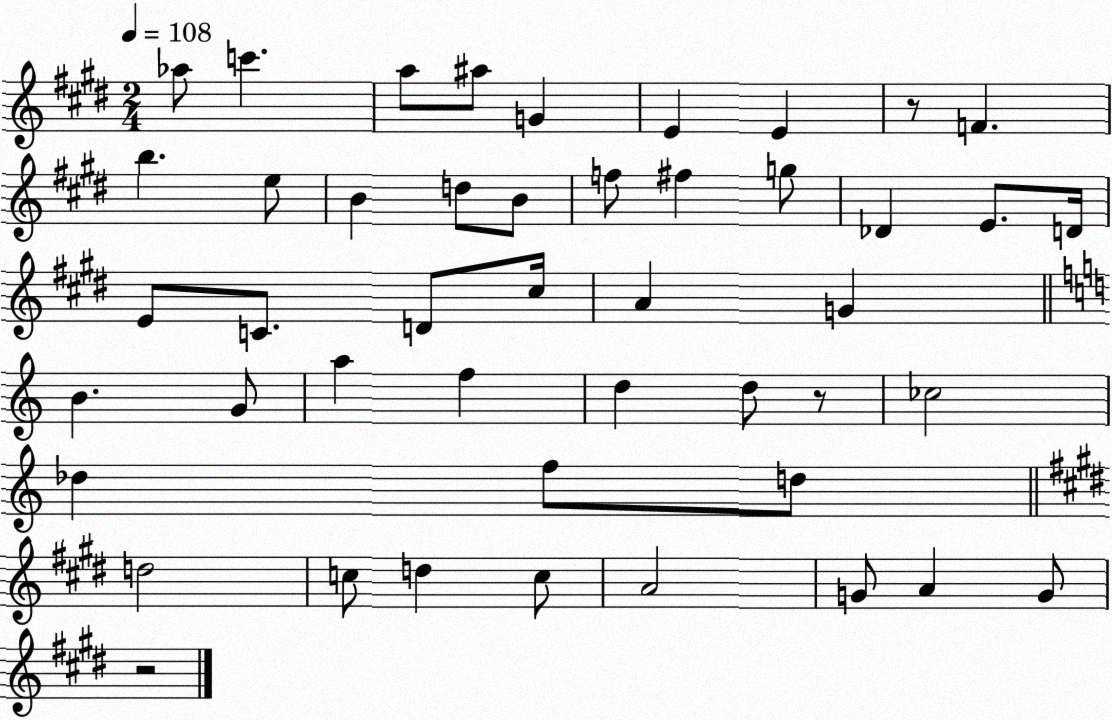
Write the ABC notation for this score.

X:1
T:
M:2/4
L:1/8
Q:1/4=108
K:E
_a =c'3 | a ^a =G2 | E2 E2 | z =F3 |
b3 e | B2 =d B | =f ^f2 =g | _D2 E3/2 =D/2 |
E =C3/2 =D ^c/2 | A2 =G2 ||
K:Am
B3 G | a2 f2 | d2 d z | _c4 |
_d2 f =d ||
K:E
=d4 | =c =d2 =c | A4 | =G A2 =G |
z4 |]